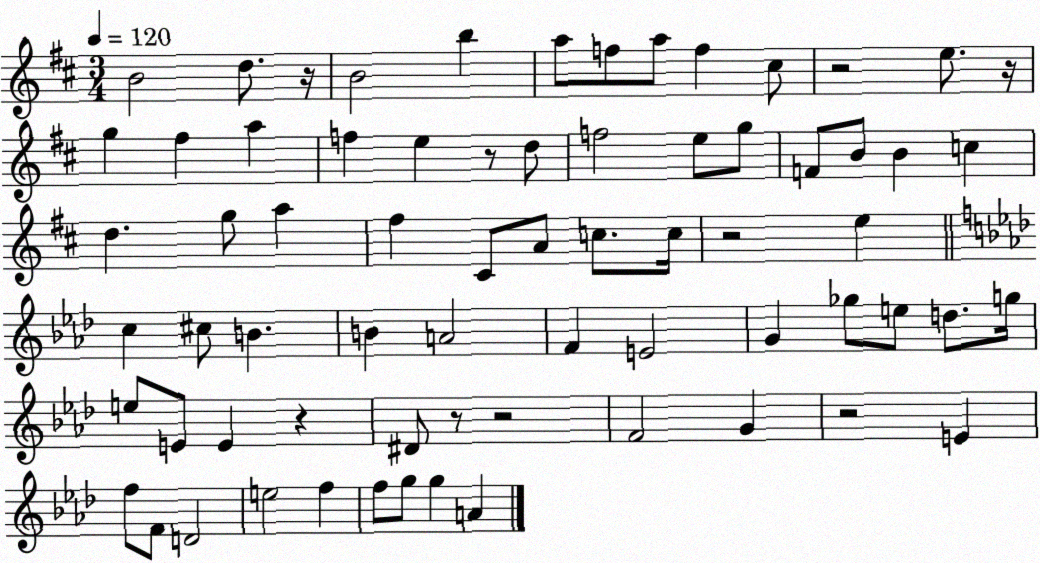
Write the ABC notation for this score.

X:1
T:
M:3/4
L:1/8
Q:1/4=120
K:D
B4 d3/2 z/2 | B4 b2 | a =f a =f2 c | z4 e3/2 z/2 |
g2 f2 a2 | =f2 e2 z d | =f4 e g | =F B B2 =c2 |
d3 g a2 | f2 C A =c3/2 =c/2 | z4 e2 ||
K:Ab
c2 ^c =B3 | =B2 =A4 | F2 =E4 | G2 _g =e =d3/2 =g/2 |
=e =E =E2 z2 | ^D z z4 | F4 G2 | z4 =E2 |
f F =D4 | =e4 f2 | f g g2 =A2 |]